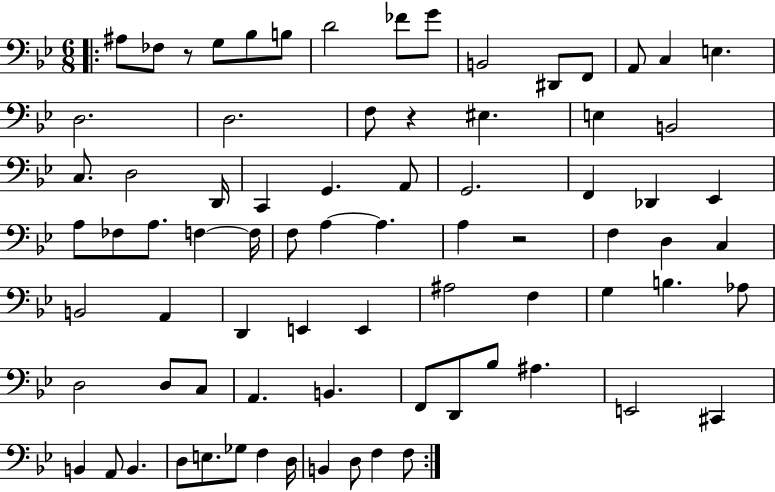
A#3/e Fb3/e R/e G3/e Bb3/e B3/e D4/h Fb4/e G4/e B2/h D#2/e F2/e A2/e C3/q E3/q. D3/h. D3/h. F3/e R/q E#3/q. E3/q B2/h C3/e. D3/h D2/s C2/q G2/q. A2/e G2/h. F2/q Db2/q Eb2/q A3/e Fb3/e A3/e. F3/q F3/s F3/e A3/q A3/q. A3/q R/h F3/q D3/q C3/q B2/h A2/q D2/q E2/q E2/q A#3/h F3/q G3/q B3/q. Ab3/e D3/h D3/e C3/e A2/q. B2/q. F2/e D2/e Bb3/e A#3/q. E2/h C#2/q B2/q A2/e B2/q. D3/e E3/e. Gb3/e F3/q D3/s B2/q D3/e F3/q F3/e